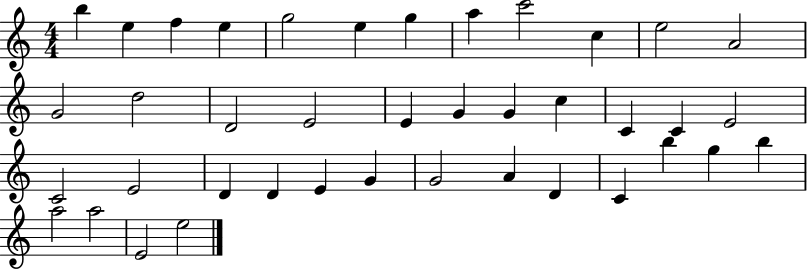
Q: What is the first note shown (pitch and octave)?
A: B5